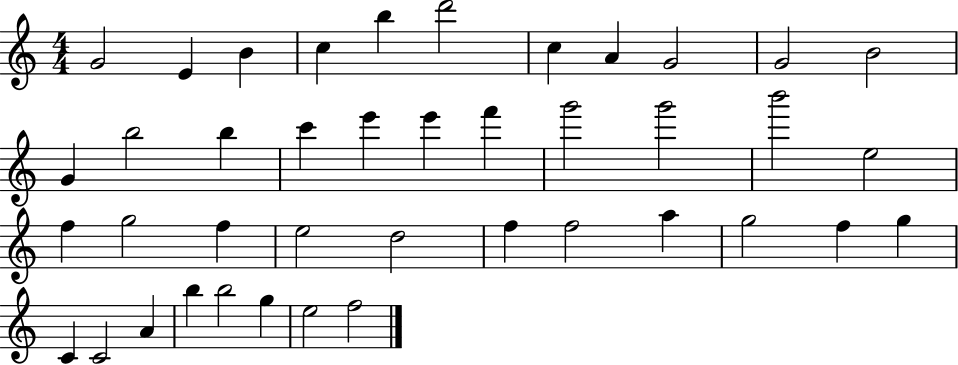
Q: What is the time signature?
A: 4/4